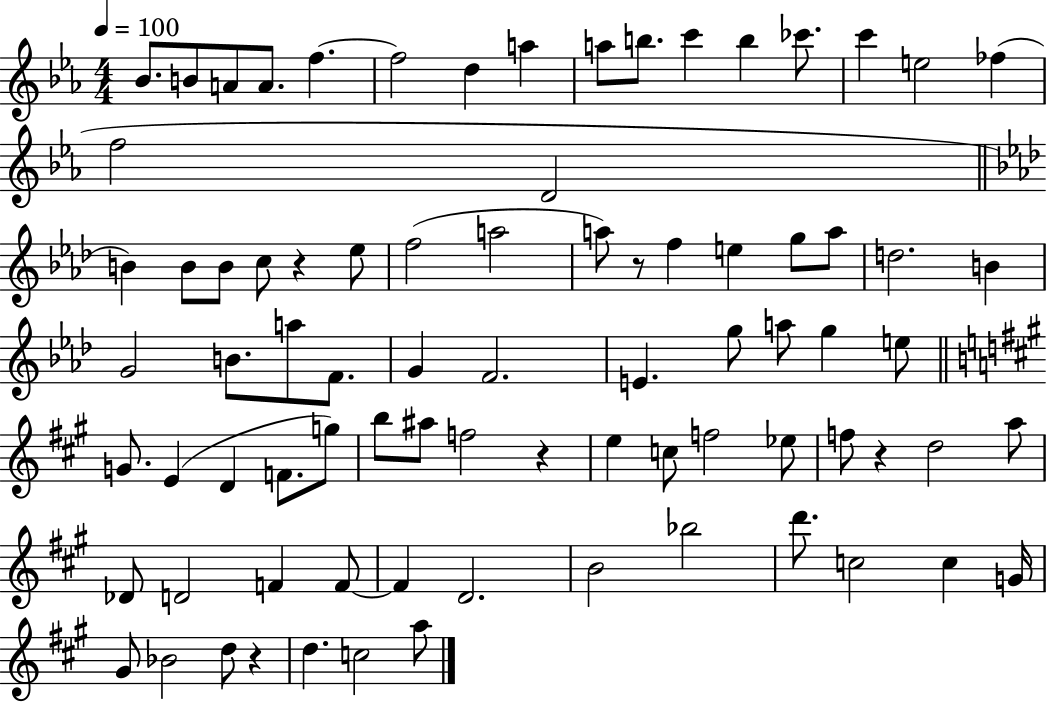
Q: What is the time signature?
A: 4/4